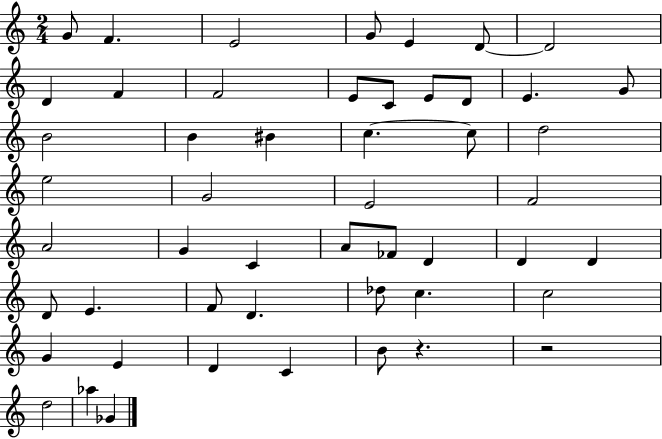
G4/e F4/q. E4/h G4/e E4/q D4/e D4/h D4/q F4/q F4/h E4/e C4/e E4/e D4/e E4/q. G4/e B4/h B4/q B#4/q C5/q. C5/e D5/h E5/h G4/h E4/h F4/h A4/h G4/q C4/q A4/e Fb4/e D4/q D4/q D4/q D4/e E4/q. F4/e D4/q. Db5/e C5/q. C5/h G4/q E4/q D4/q C4/q B4/e R/q. R/h D5/h Ab5/q Gb4/q